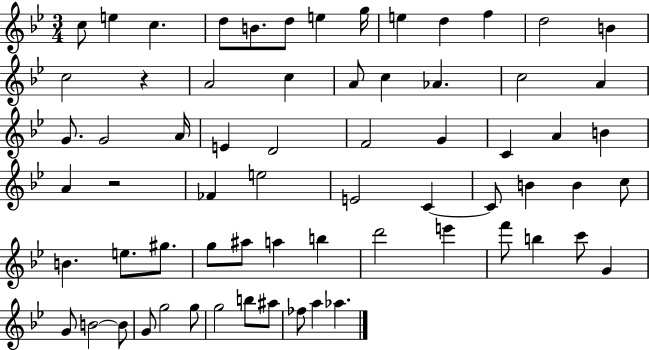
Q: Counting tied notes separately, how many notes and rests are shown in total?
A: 67